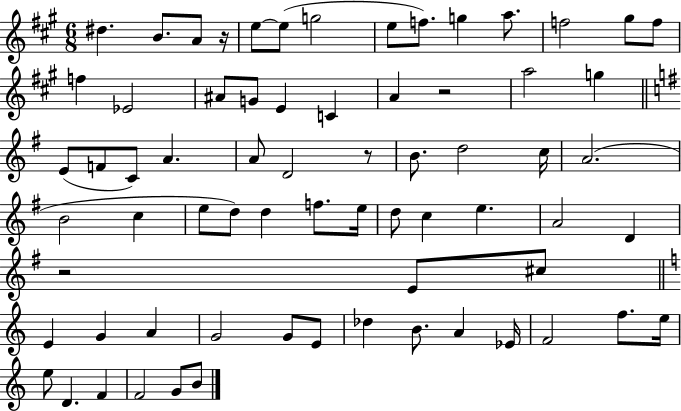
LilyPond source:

{
  \clef treble
  \numericTimeSignature
  \time 6/8
  \key a \major
  dis''4. b'8. a'8 r16 | e''8~ e''8( g''2 | e''8 f''8.) g''4 a''8. | f''2 gis''8 f''8 | \break f''4 ees'2 | ais'8 g'8 e'4 c'4 | a'4 r2 | a''2 g''4 | \break \bar "||" \break \key g \major e'8( f'8 c'8) a'4. | a'8 d'2 r8 | b'8. d''2 c''16 | a'2.( | \break b'2 c''4 | e''8 d''8) d''4 f''8. e''16 | d''8 c''4 e''4. | a'2 d'4 | \break r2 e'8 cis''8 | \bar "||" \break \key c \major e'4 g'4 a'4 | g'2 g'8 e'8 | des''4 b'8. a'4 ees'16 | f'2 f''8. e''16 | \break e''8 d'4. f'4 | f'2 g'8 b'8 | \bar "|."
}